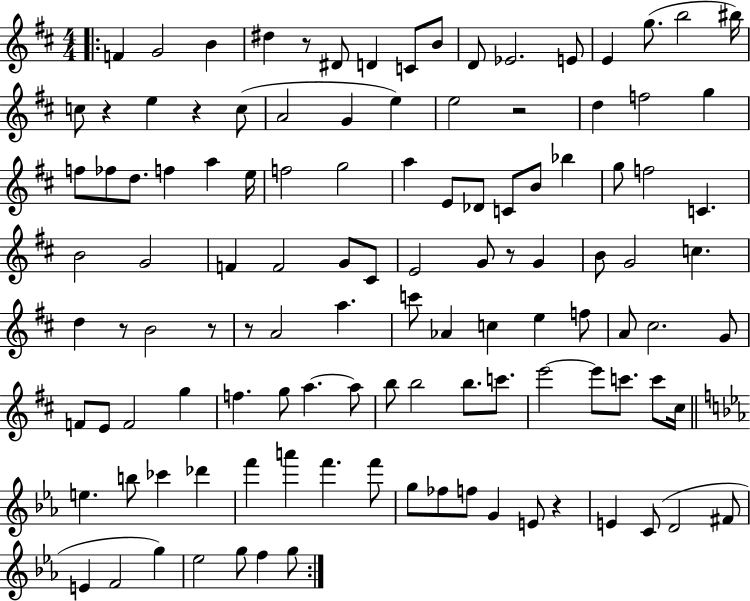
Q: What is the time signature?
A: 4/4